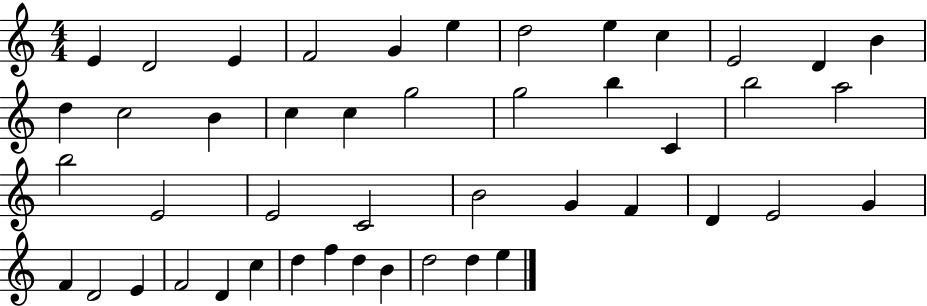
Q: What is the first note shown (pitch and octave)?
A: E4